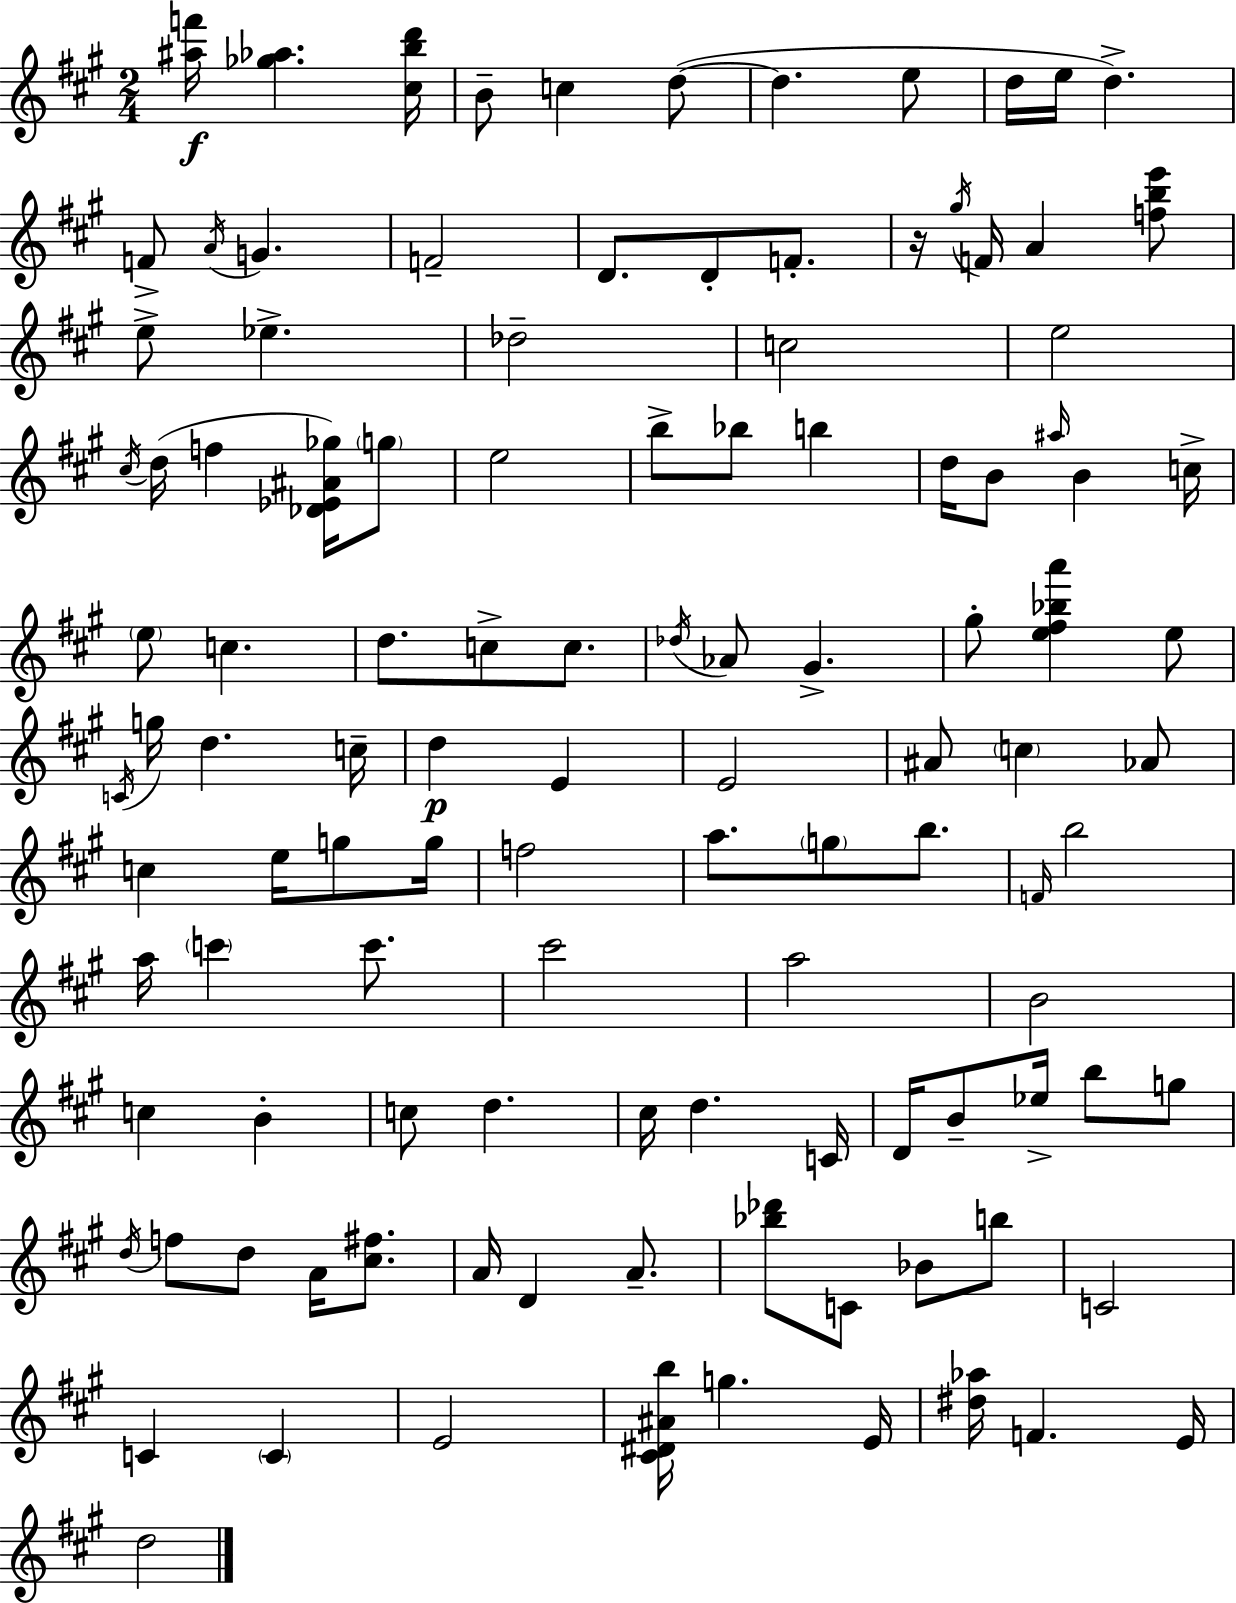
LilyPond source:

{
  \clef treble
  \numericTimeSignature
  \time 2/4
  \key a \major
  <ais'' f'''>16\f <ges'' aes''>4. <cis'' b'' d'''>16 | b'8-- c''4 d''8~( | d''4. e''8 | d''16 e''16 d''4.->) | \break f'8-> \acciaccatura { a'16 } g'4. | f'2-- | d'8. d'8-. f'8.-. | r16 \acciaccatura { gis''16 } f'16 a'4 <f'' b'' e'''>8 | \break e''8-> ees''4.-> | des''2-- | c''2 | e''2 | \break \acciaccatura { cis''16 }( d''16 f''4 <des' ees' ais' ges''>16) \parenthesize g''8 | e''2 | b''8-> bes''8 b''4 | d''16 b'8 \grace { ais''16 } b'4 c''16-> | \break \parenthesize e''8 c''4. | d''8. c''8-> c''8. | \acciaccatura { des''16 } aes'8 gis'4.-> | gis''8-. <e'' fis'' bes'' a'''>4 e''8 | \break \acciaccatura { c'16 } g''16 d''4. c''16-- | d''4\p e'4 | e'2 | ais'8 \parenthesize c''4 aes'8 | \break c''4 e''16 g''8 g''16 | f''2 | a''8. \parenthesize g''8 b''8. | \grace { f'16 } b''2 | \break a''16 \parenthesize c'''4 c'''8. | cis'''2 | a''2 | b'2 | \break c''4 b'4-. | c''8 d''4. | cis''16 d''4. c'16 | d'16 b'8-- ees''16-> b''8 g''8 | \break \acciaccatura { d''16 } f''8 d''8 a'16 <cis'' fis''>8. | a'16 d'4 a'8.-- | <bes'' des'''>8 c'8 bes'8 b''8 | c'2 | \break c'4 \parenthesize c'4 | e'2 | <cis' dis' ais' b''>16 g''4. e'16 | <dis'' aes''>16 f'4. e'16 | \break d''2 | \bar "|."
}